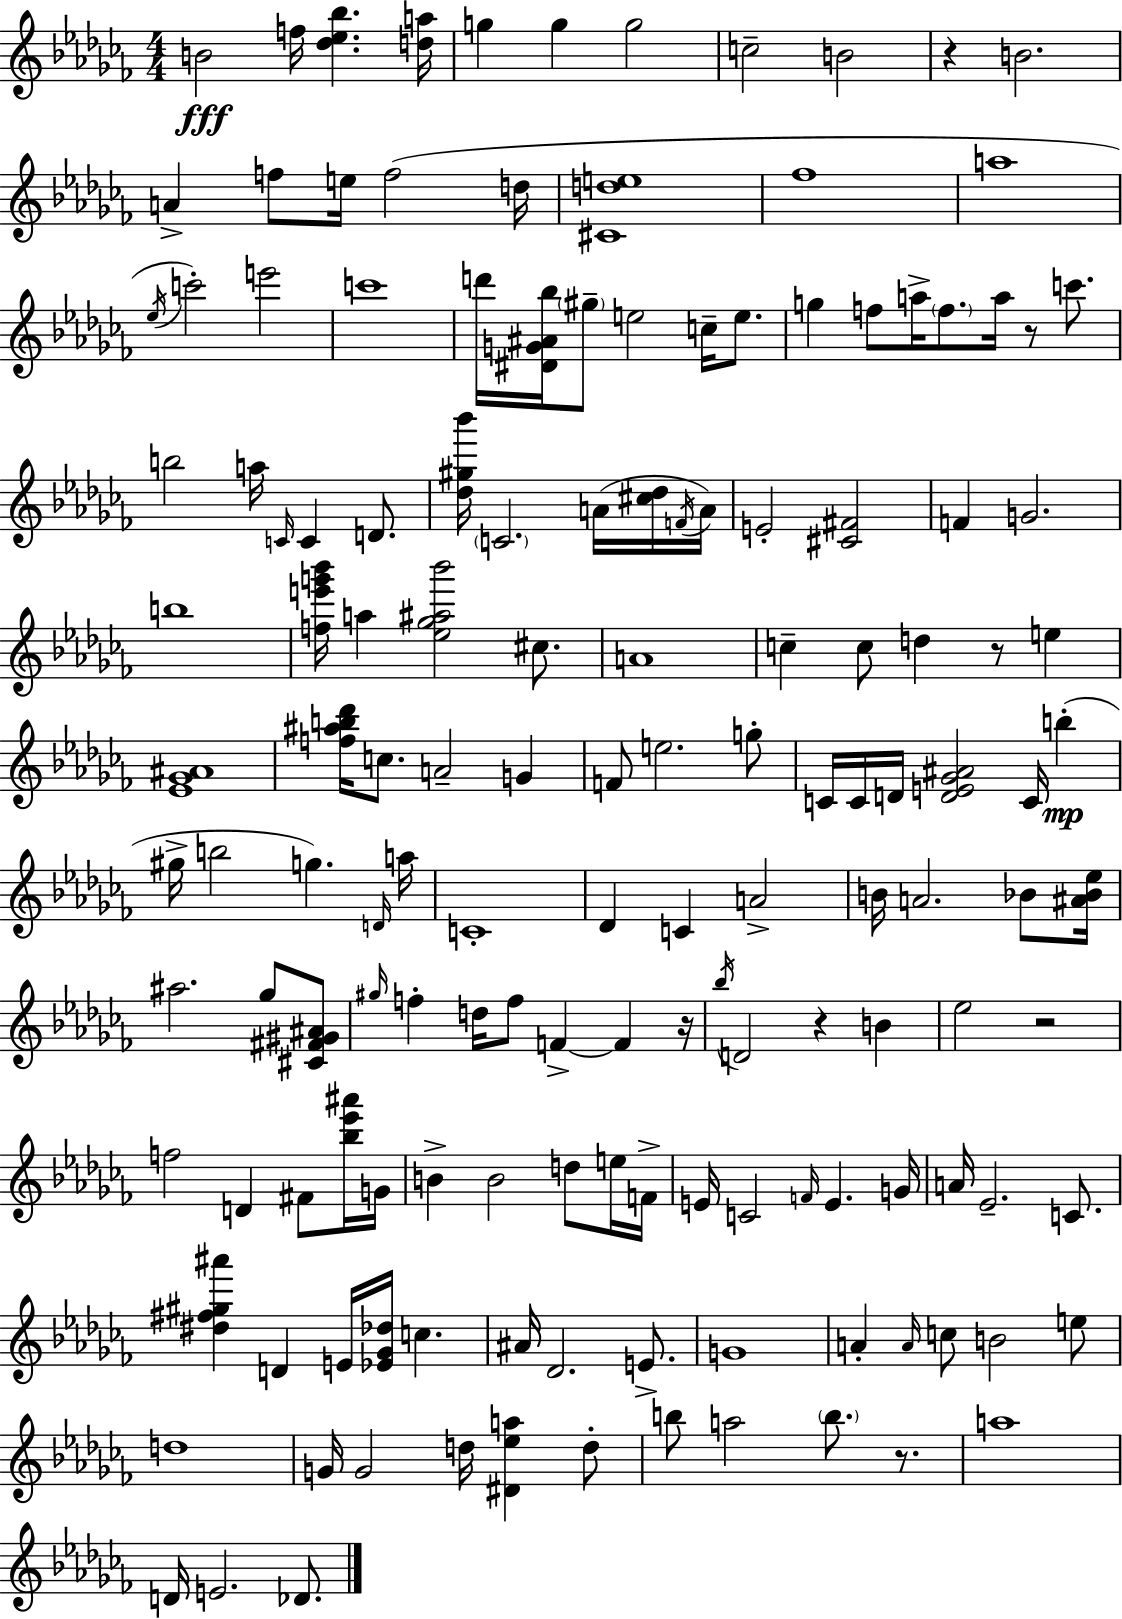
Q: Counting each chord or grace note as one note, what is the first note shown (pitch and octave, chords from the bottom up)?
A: B4